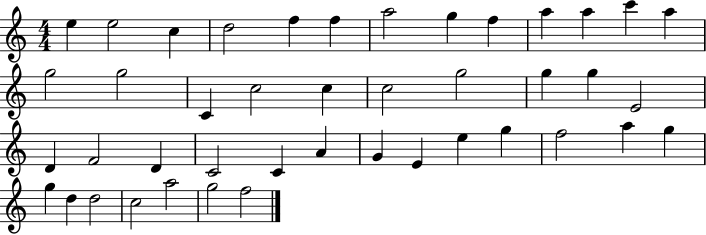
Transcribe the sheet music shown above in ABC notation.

X:1
T:
M:4/4
L:1/8
K:C
e2 e4 c2 | d4 f2 f2 | a4 g2 f2 | a2 a2 c'2 a2 |
g4 g4 | C2 c4 c2 | c4 g4 | g2 g2 E4 |
D2 F4 D2 | C4 C2 A2 | G2 E2 e2 g2 | f4 a2 g2 |
g2 d2 d4 | c4 a4 | g4 f4 |]